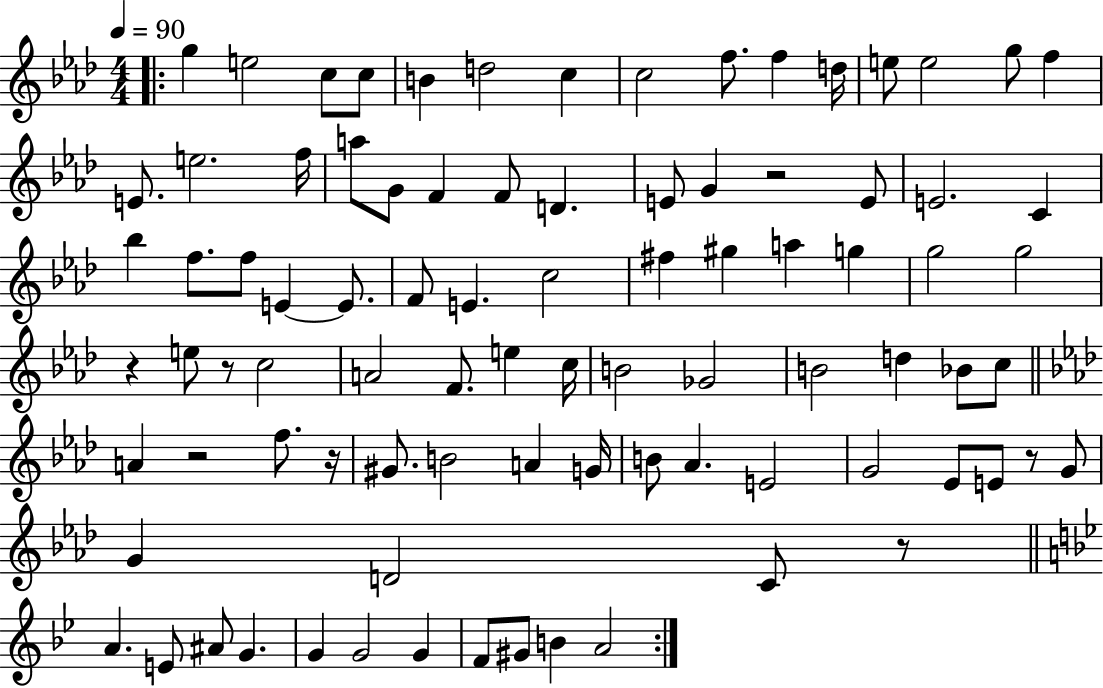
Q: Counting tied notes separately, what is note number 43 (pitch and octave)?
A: E5